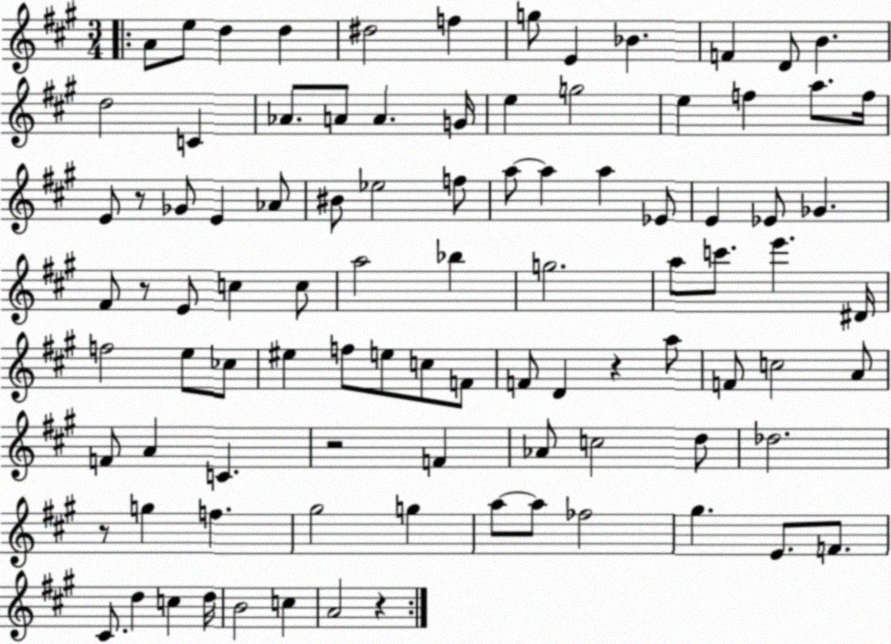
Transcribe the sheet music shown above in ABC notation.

X:1
T:
M:3/4
L:1/8
K:A
|: A e d2 d2 | ^d4 =f2 | =g E2 _B3 | =F2 D B3 |
d4 =C2 | _A3/2 =A =A3 =G/2 | e2 =g4 | e2 =f2 a3/2 =f/2 |
E z _G E2 _A | ^B _e4 =f | a- a2 a2 _E | E2 _E _G3 |
F z E =c2 =c | a4 _b2 | =g6 | a =c'3/2 e'3 ^D/2 |
=f4 e _c | ^e2 =f =e =c =F | =F D2 z2 a | =F =c4 A |
=F A2 =C3 | z4 =F2 | _A =c4 d | _d6 |
z =g2 =f3 | g4 =g2 | a- a _f4 | g3 E3/2 =F3/2 |
C3/2 d2 =c2 d/2 | B4 =c2 | A4 z2 :|